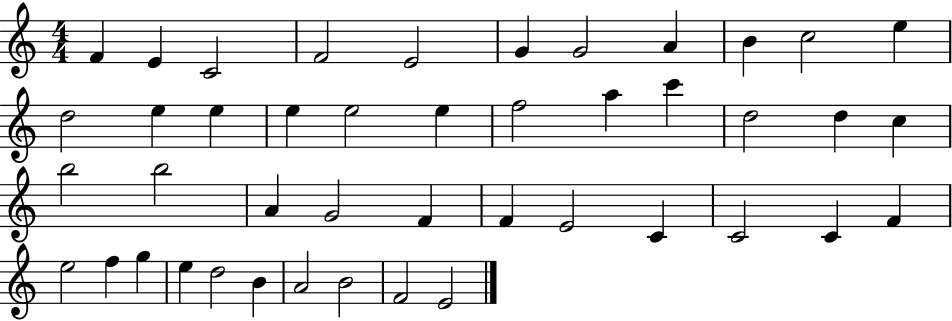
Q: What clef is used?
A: treble